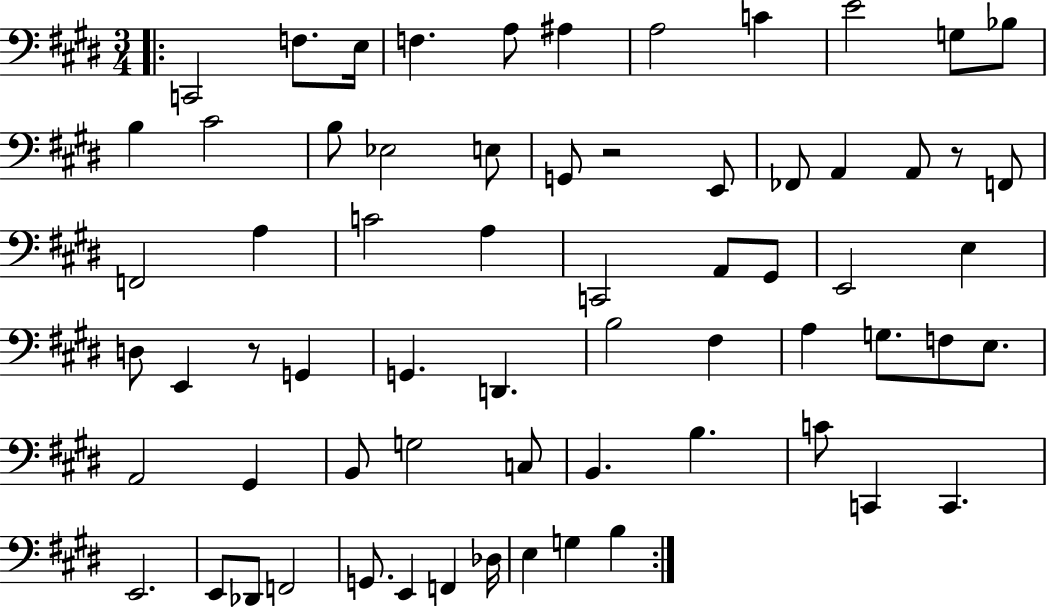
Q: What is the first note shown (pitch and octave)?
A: C2